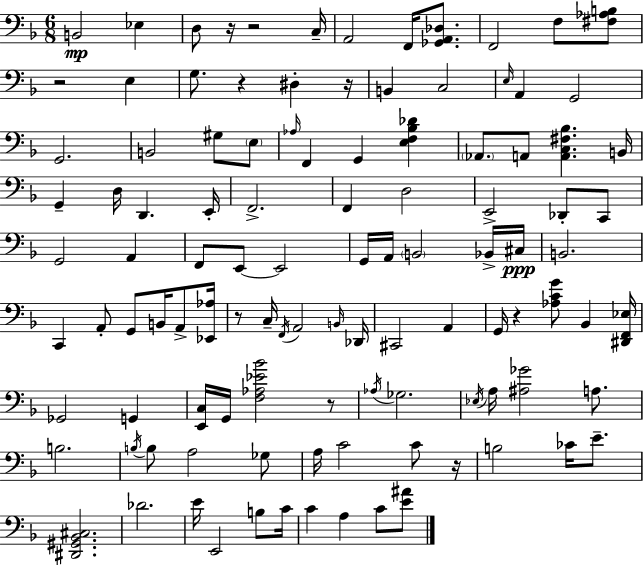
X:1
T:
M:6/8
L:1/8
K:F clef=bass
!mp!=B,,4 _E,2 | D, z/2 z4 !tenuto!C,/2 | A,,4 F,,/2 [_G,,A,,_D,]3/2 | F,,4 F, [^F,_A,=B,] |
z4 E,2 | G,3/2 z2 .^D,2 z/2 | =B,,2 C,4 | {E,/2} A,,2 G,,4 |
G,,6 | =B,,4 ^G, E, | {_A,/2} F,,2 G,,2 [E,F,B,_D]2 | _A,,3/2 =A,, [=A,,C,^F,B,]3 =B,,/2 |
!tenuto!G,,2 D,/2 D,,3 .E,,/2 | !accent!F,,6 | F,,2 D,4 | !accent!E,,4 ._D,, C,, |
G,,4 A,,2 | F,, E,,- E,,4 | G,,/2 A,,/2 =B,,4 !accent!_B,,/2 !ppp!^C,/2 | =B,,6 |
C,,2 .A,, G,, =B,,/2 !accent!A,, [_E,,_A,]/2 | z !tenuto!C,/2 {/F,,/2} A,,4 {=B,,/2} _D,,/2 | ^C,,4 A,,2 | G,,/2 z2 [_A,CG] B,,2 [^D,,F,,_E,]/2 |
_G,,4 =G,,2 | [E,,C,]/2 G,,/2 [F,_A,_EB]4 z | {/_A,/2} _G,6 | {/_E,/2} A,/2 [^A,_G]4 =A,3/2 |
=B,6 | {/=B,/2} =B, A,4 _G, | A,/2 C4 C z/2 | =B,4 _C/2 !tenuto!E3/2 |
[^D,,^G,,B,,^C,]6 | _D6 | E/2 E,,4 =B, C/2 | C2 A,2 C [E^A] |]